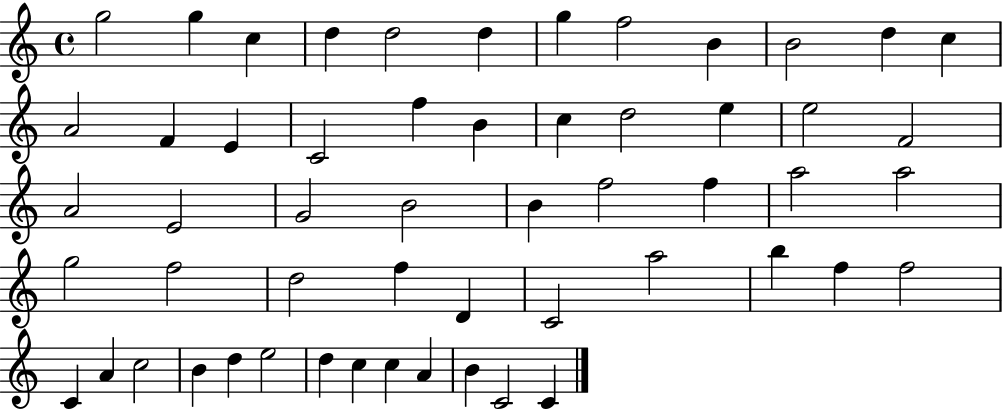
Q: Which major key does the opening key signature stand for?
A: C major